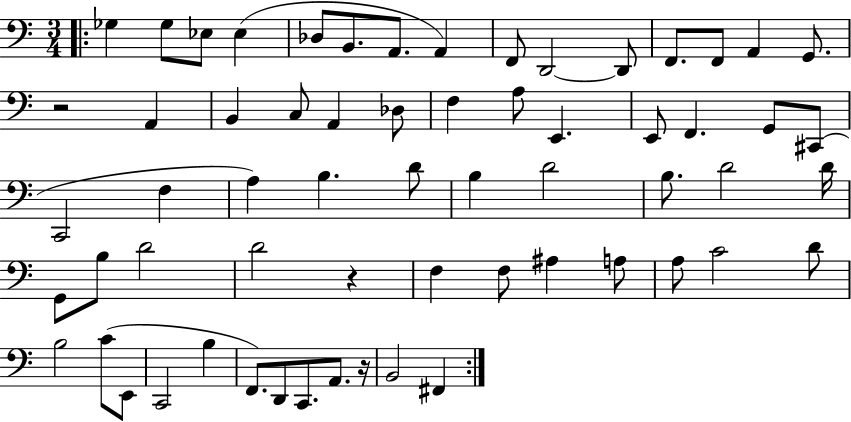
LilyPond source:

{
  \clef bass
  \numericTimeSignature
  \time 3/4
  \key c \major
  \repeat volta 2 { \bar ".|:" ges4 ges8 ees8 ees4( | des8 b,8. a,8. a,4) | f,8 d,2~ d,8 | f,8. f,8 a,4 g,8. | \break r2 a,4 | b,4 c8 a,4 des8 | f4 a8 e,4. | e,8 f,4. g,8 cis,8( | \break c,2 f4 | a4) b4. d'8 | b4 d'2 | b8. d'2 d'16 | \break g,8 b8 d'2 | d'2 r4 | f4 f8 ais4 a8 | a8 c'2 d'8 | \break b2 c'8( e,8 | c,2 b4 | f,8.) d,8 c,8. a,8. r16 | b,2 fis,4 | \break }
}